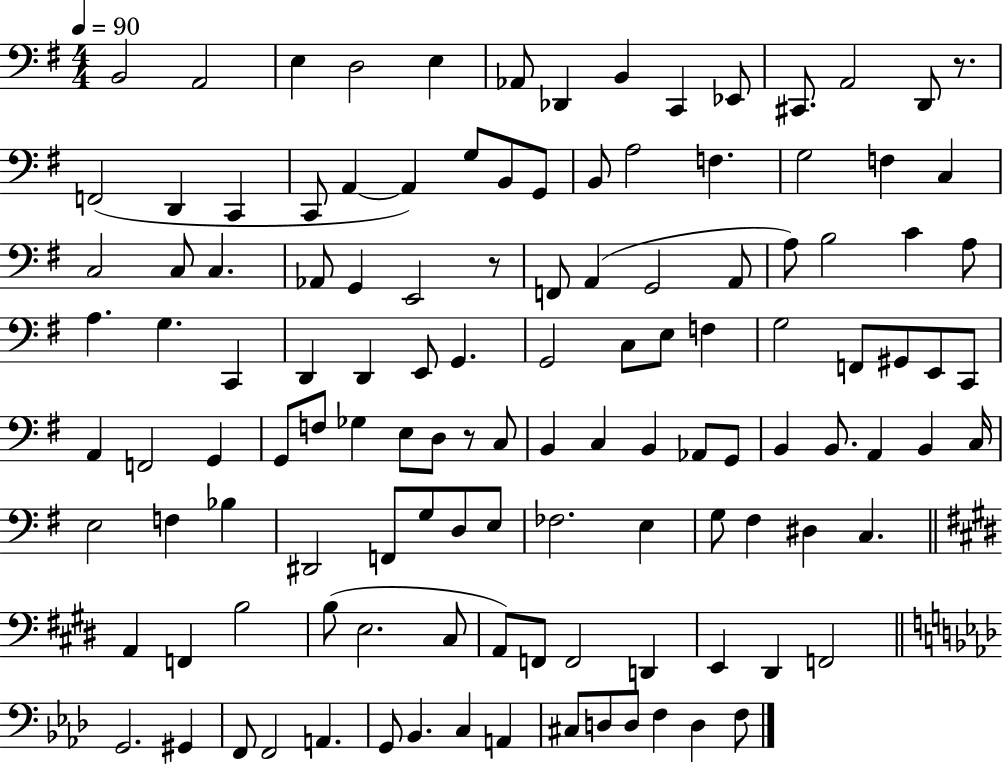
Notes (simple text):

B2/h A2/h E3/q D3/h E3/q Ab2/e Db2/q B2/q C2/q Eb2/e C#2/e. A2/h D2/e R/e. F2/h D2/q C2/q C2/e A2/q A2/q G3/e B2/e G2/e B2/e A3/h F3/q. G3/h F3/q C3/q C3/h C3/e C3/q. Ab2/e G2/q E2/h R/e F2/e A2/q G2/h A2/e A3/e B3/h C4/q A3/e A3/q. G3/q. C2/q D2/q D2/q E2/e G2/q. G2/h C3/e E3/e F3/q G3/h F2/e G#2/e E2/e C2/e A2/q F2/h G2/q G2/e F3/e Gb3/q E3/e D3/e R/e C3/e B2/q C3/q B2/q Ab2/e G2/e B2/q B2/e. A2/q B2/q C3/s E3/h F3/q Bb3/q D#2/h F2/e G3/e D3/e E3/e Fb3/h. E3/q G3/e F#3/q D#3/q C3/q. A2/q F2/q B3/h B3/e E3/h. C#3/e A2/e F2/e F2/h D2/q E2/q D#2/q F2/h G2/h. G#2/q F2/e F2/h A2/q. G2/e Bb2/q. C3/q A2/q C#3/e D3/e D3/e F3/q D3/q F3/e